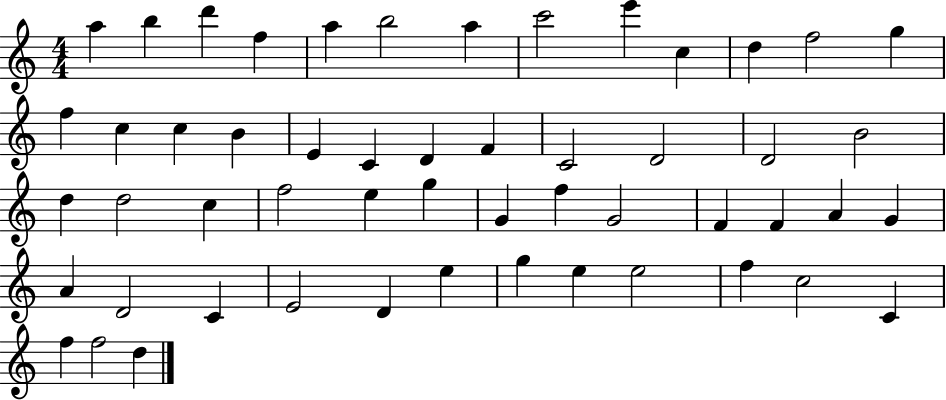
X:1
T:
M:4/4
L:1/8
K:C
a2 b2 d'2 f2 | a2 b4 a2 | c'4 e'2 c2 | d2 f4 g2 |
f2 c2 c2 B2 | E2 C2 D2 F2 | C4 D4 | D4 B4 |
d2 d4 c2 | f4 e2 g2 | G2 f2 G4 | F2 F2 A2 G2 |
A2 D4 C2 | E4 D2 e2 | g2 e2 e4 | f2 c4 C2 |
f2 f4 d2 |]